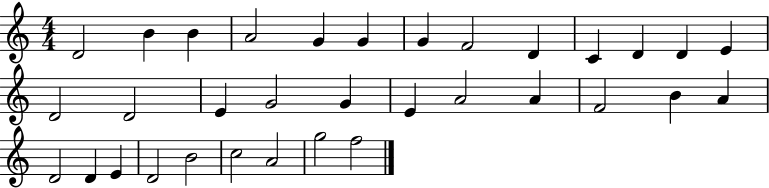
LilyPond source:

{
  \clef treble
  \numericTimeSignature
  \time 4/4
  \key c \major
  d'2 b'4 b'4 | a'2 g'4 g'4 | g'4 f'2 d'4 | c'4 d'4 d'4 e'4 | \break d'2 d'2 | e'4 g'2 g'4 | e'4 a'2 a'4 | f'2 b'4 a'4 | \break d'2 d'4 e'4 | d'2 b'2 | c''2 a'2 | g''2 f''2 | \break \bar "|."
}